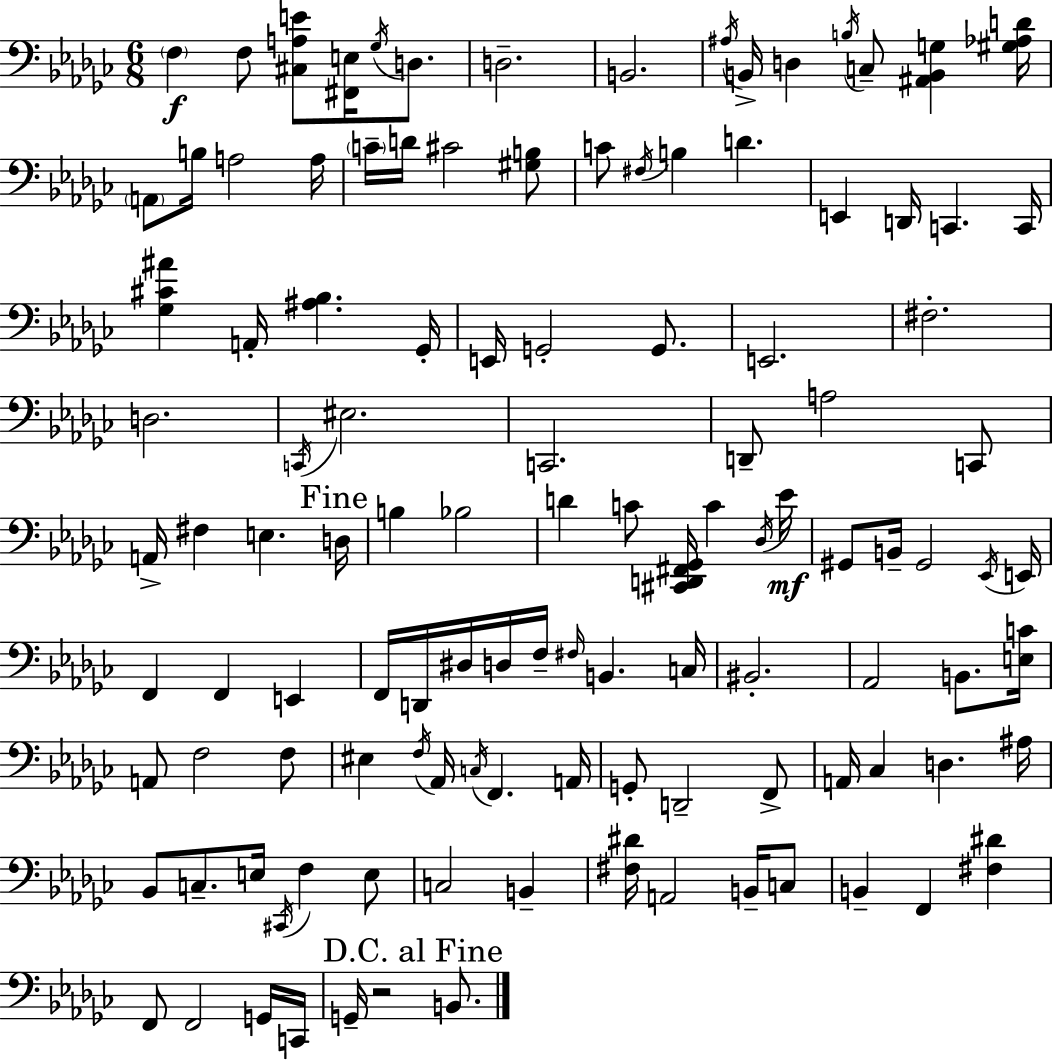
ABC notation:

X:1
T:
M:6/8
L:1/8
K:Ebm clef=bass
!f!F,2 F, [^C,=A,=E] [^F,,=E,]/2 {/G,/2} =D,3/2 | !tenuto!=D,6 | =B,,6 | {/^A,/2} !accent!=B,,/2 =D,2 {/=B,/2} !tenuto!=C, [^A,,=B,,=G,]2 [^G,_A,=D]/2 |
=A,, =B,/2 =A,4 =A,/2 | !tenuto!=C/2 =D/2 ^C4 [^G,=B,] | =C {/^F,/2} =B,2 =D3 | =E,,2 =D,,/2 =C,,3 =C,,/2 |
[G,^C^A]2 .=A,,/2 [^A,B,]3 .G,,/2 | =E,,/2 .=G,,4 =G,,3/2 | =E,,6 | .^F,6 |
=D,6 | {/=C,,/2} ^E,6 | =C,,6 | !tenuto!=D,, =A,4 =C,, |
!accent!=A,,/2 ^F,2 =E,3 =D,/2 "^Fine"| =B,2 _B,4 | =D2 =C [^C,,=D,,^F,,G,,]/2 =C2 {/_D,/2} !mf!E/2 | ^G,, !tenuto!=B,,/2 ^G,,4 {/E,,/2} =E,,/2 |
F,,2 F,,2 =E,,2 | F,,/2 =D,,/2 ^D,/2 =D,/2 !tenuto!F,/2 {^F,/2} =B,,3 =C,/2 | .^B,,6 | A,,4 =B,,3/2 [=E,=C]/2 |
=A,, F,4 F, | ^E,2 {/F,/2} A,,/2 {/=C,/2} F,,3 =A,,/2 | .=G,, !tenuto!=D,,4 !accent!F,, | =A,,/2 C,2 =D,3 ^A,/2 |
B,, !tenuto!=C,3/2 =E,/2 {/^C,,/2} F,2 =E, | =C,4 !tenuto!=B,,2 | [^F,^D]/2 =A,,4 !tenuto!=B,,/2 =C, | !tenuto!=B,,2 F,,2 [^F,^D]2 |
F,, F,,4 =G,,/2 =C,,/2 | !tenuto!=G,,/2 z4 =B,,3/2 "^D.C. al Fine"|]